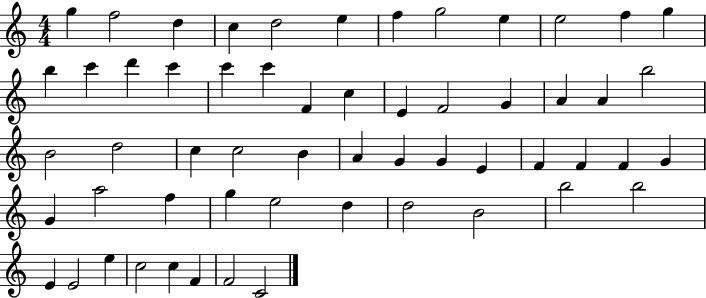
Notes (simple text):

G5/q F5/h D5/q C5/q D5/h E5/q F5/q G5/h E5/q E5/h F5/q G5/q B5/q C6/q D6/q C6/q C6/q C6/q F4/q C5/q E4/q F4/h G4/q A4/q A4/q B5/h B4/h D5/h C5/q C5/h B4/q A4/q G4/q G4/q E4/q F4/q F4/q F4/q G4/q G4/q A5/h F5/q G5/q E5/h D5/q D5/h B4/h B5/h B5/h E4/q E4/h E5/q C5/h C5/q F4/q F4/h C4/h